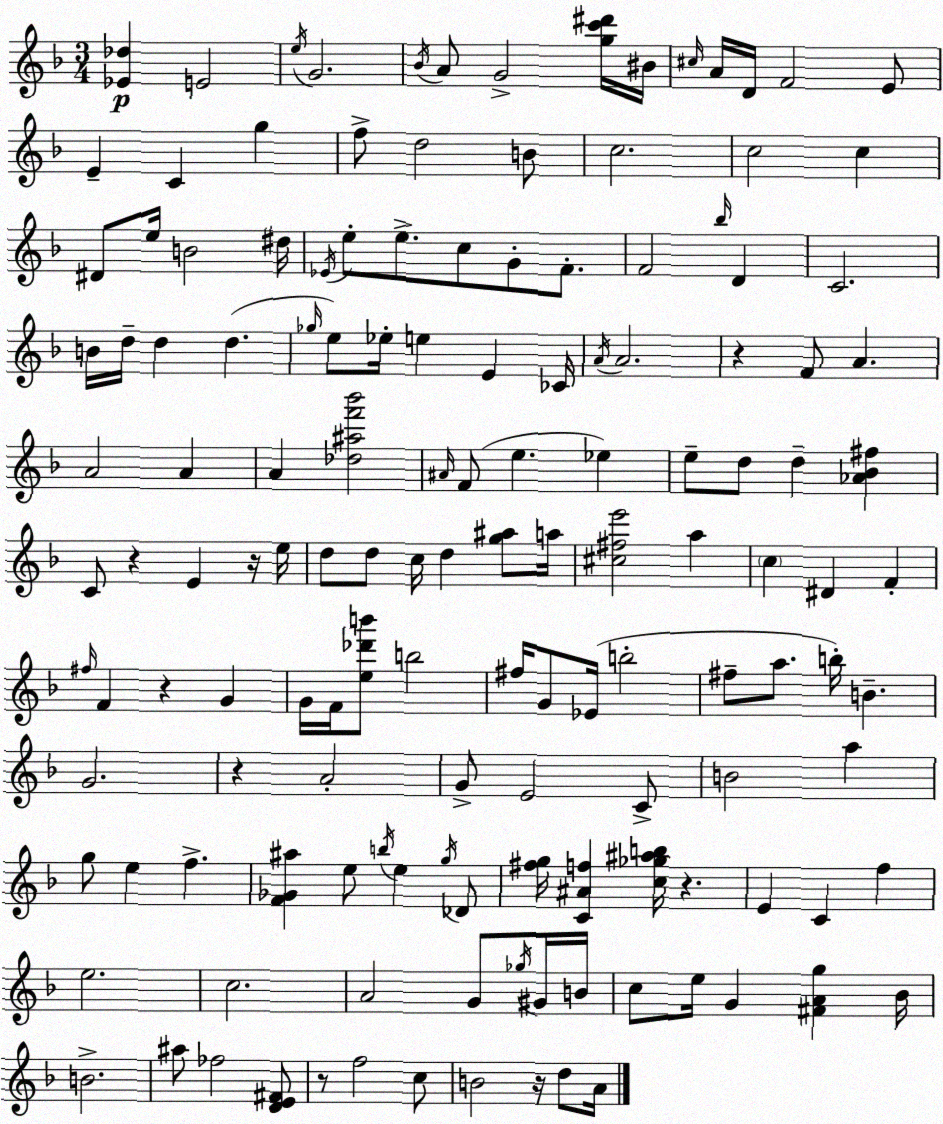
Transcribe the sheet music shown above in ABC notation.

X:1
T:
M:3/4
L:1/8
K:Dm
!p![_E_d]2 =E4 | {/e/2} G6 | {/B/2} A !accent!G4 [gc'^d']/2 ^B/2 | {^c/2} A/2 D/2 F4 E |
!tenuto!E2 C2 g2 | !accent!f d4 =B | c6 | c4 c2 |
^D e/2 =B4 ^d/2 | {/_E/2} .=e !accent!=e3/2 c .G .F3/2 | F4 {b/2} D2 | C6 |
=B/2 !tenuto!d/2 d2 (d3 | {_g/2} e) ._e/2 =e2 =E2 _C/2 | {/A/2} A6 | z2 F A3 |
A4 A2 | A2 [_d^af'b']4 | {^A/2} (F e3 _e2) | !tenuto!e d !tenuto!d2 [_AB^f]2 |
C z2 E2 z/2 e/2 | d d c/2 d2 [g^a] =a/2 | [^c^fe']4 a2 | c2 ^D2 .F2 |
{^f/2} =F2 z2 G2 | G/2 F/2 [e_d'=b'] =b4 | ^f/2 G (_E/2 .=b4 | !tenuto!^f a3/2 .=b/2) !tenuto!=B3 |
G6 | z2 .A4 | !accent!G E4 !accent!C | =B4 a2 |
g e2 !accent!f3 | [F_G^a]2 e {/=b/2} e2 {/=g/2} _D | [^fg]/2 [C^A=f]2 [c_g^a=b]/2 z3 | E2 C2 f2 |
e6 | c6 | A4 G {/_g/2} ^G/2 =B/2 | c e/2 G2 [^FAg]2 B/2 |
!accent!=B6 | ^a _f4 [DE^F] | z f4 c | =B4 z/2 d A/2 |]